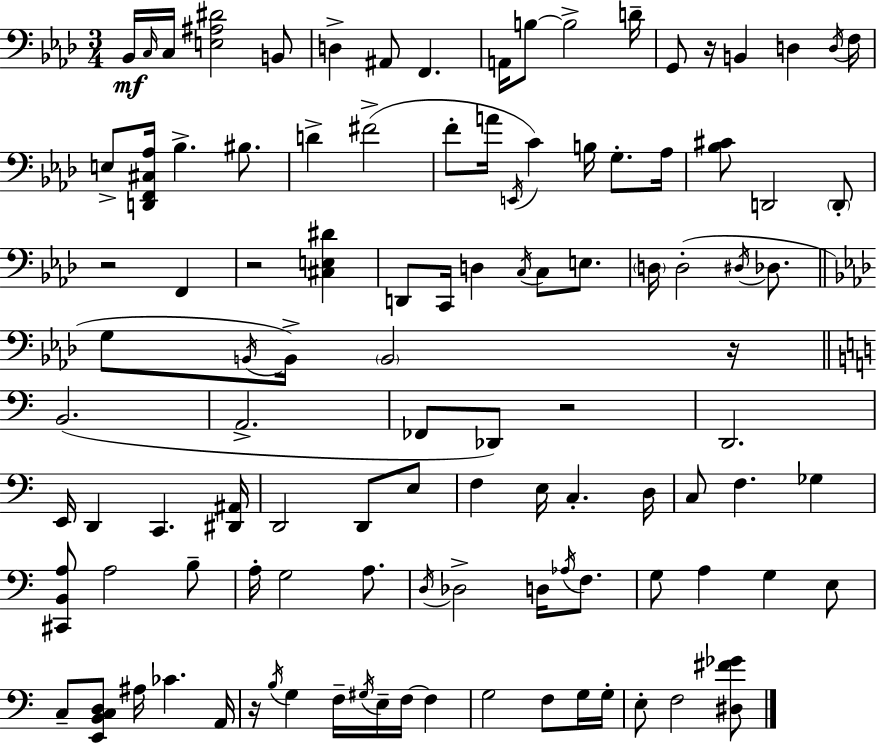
Bb2/s {C3/s} C3/s [E3,A#3,D#4]/h B2/e D3/q A#2/e F2/q. A2/s B3/e B3/h D4/s G2/e R/s B2/q D3/q {D3/s} F3/s E3/e [D2,F2,C#3,Ab3]/s Bb3/q. B#3/e. D4/q F#4/h F4/e A4/s {E2/s} C4/q B3/s G3/e. Ab3/s [Bb3,C#4]/e D2/h D2/e R/h F2/q R/h [C#3,E3,D#4]/q D2/e C2/s D3/q {C3/s} C3/e E3/e. D3/s D3/h {D#3/s} Db3/e. G3/e {B2/s} B2/s B2/h R/s B2/h. A2/h. Fb2/e Db2/e R/h D2/h. E2/s D2/q C2/q. [D#2,A#2]/s D2/h D2/e E3/e F3/q E3/s C3/q. D3/s C3/e F3/q. Gb3/q [C#2,B2,A3]/e A3/h B3/e A3/s G3/h A3/e. {D3/s} Db3/h D3/s {Ab3/s} F3/e. G3/e A3/q G3/q E3/e C3/e [E2,B2,C3,D3]/e A#3/s Cb4/q. A2/s R/s {B3/s} G3/q F3/s {G#3/s} E3/s F3/s F3/q G3/h F3/e G3/s G3/s E3/e F3/h [D#3,F#4,Gb4]/e